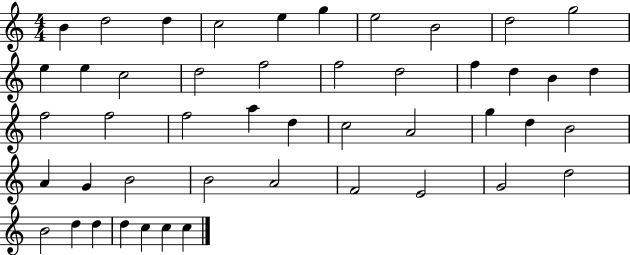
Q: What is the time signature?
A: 4/4